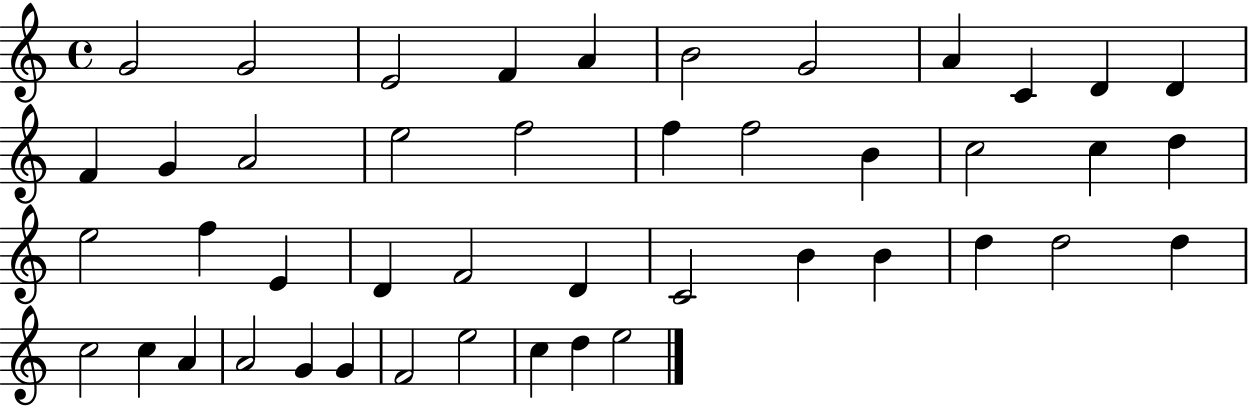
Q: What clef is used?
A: treble